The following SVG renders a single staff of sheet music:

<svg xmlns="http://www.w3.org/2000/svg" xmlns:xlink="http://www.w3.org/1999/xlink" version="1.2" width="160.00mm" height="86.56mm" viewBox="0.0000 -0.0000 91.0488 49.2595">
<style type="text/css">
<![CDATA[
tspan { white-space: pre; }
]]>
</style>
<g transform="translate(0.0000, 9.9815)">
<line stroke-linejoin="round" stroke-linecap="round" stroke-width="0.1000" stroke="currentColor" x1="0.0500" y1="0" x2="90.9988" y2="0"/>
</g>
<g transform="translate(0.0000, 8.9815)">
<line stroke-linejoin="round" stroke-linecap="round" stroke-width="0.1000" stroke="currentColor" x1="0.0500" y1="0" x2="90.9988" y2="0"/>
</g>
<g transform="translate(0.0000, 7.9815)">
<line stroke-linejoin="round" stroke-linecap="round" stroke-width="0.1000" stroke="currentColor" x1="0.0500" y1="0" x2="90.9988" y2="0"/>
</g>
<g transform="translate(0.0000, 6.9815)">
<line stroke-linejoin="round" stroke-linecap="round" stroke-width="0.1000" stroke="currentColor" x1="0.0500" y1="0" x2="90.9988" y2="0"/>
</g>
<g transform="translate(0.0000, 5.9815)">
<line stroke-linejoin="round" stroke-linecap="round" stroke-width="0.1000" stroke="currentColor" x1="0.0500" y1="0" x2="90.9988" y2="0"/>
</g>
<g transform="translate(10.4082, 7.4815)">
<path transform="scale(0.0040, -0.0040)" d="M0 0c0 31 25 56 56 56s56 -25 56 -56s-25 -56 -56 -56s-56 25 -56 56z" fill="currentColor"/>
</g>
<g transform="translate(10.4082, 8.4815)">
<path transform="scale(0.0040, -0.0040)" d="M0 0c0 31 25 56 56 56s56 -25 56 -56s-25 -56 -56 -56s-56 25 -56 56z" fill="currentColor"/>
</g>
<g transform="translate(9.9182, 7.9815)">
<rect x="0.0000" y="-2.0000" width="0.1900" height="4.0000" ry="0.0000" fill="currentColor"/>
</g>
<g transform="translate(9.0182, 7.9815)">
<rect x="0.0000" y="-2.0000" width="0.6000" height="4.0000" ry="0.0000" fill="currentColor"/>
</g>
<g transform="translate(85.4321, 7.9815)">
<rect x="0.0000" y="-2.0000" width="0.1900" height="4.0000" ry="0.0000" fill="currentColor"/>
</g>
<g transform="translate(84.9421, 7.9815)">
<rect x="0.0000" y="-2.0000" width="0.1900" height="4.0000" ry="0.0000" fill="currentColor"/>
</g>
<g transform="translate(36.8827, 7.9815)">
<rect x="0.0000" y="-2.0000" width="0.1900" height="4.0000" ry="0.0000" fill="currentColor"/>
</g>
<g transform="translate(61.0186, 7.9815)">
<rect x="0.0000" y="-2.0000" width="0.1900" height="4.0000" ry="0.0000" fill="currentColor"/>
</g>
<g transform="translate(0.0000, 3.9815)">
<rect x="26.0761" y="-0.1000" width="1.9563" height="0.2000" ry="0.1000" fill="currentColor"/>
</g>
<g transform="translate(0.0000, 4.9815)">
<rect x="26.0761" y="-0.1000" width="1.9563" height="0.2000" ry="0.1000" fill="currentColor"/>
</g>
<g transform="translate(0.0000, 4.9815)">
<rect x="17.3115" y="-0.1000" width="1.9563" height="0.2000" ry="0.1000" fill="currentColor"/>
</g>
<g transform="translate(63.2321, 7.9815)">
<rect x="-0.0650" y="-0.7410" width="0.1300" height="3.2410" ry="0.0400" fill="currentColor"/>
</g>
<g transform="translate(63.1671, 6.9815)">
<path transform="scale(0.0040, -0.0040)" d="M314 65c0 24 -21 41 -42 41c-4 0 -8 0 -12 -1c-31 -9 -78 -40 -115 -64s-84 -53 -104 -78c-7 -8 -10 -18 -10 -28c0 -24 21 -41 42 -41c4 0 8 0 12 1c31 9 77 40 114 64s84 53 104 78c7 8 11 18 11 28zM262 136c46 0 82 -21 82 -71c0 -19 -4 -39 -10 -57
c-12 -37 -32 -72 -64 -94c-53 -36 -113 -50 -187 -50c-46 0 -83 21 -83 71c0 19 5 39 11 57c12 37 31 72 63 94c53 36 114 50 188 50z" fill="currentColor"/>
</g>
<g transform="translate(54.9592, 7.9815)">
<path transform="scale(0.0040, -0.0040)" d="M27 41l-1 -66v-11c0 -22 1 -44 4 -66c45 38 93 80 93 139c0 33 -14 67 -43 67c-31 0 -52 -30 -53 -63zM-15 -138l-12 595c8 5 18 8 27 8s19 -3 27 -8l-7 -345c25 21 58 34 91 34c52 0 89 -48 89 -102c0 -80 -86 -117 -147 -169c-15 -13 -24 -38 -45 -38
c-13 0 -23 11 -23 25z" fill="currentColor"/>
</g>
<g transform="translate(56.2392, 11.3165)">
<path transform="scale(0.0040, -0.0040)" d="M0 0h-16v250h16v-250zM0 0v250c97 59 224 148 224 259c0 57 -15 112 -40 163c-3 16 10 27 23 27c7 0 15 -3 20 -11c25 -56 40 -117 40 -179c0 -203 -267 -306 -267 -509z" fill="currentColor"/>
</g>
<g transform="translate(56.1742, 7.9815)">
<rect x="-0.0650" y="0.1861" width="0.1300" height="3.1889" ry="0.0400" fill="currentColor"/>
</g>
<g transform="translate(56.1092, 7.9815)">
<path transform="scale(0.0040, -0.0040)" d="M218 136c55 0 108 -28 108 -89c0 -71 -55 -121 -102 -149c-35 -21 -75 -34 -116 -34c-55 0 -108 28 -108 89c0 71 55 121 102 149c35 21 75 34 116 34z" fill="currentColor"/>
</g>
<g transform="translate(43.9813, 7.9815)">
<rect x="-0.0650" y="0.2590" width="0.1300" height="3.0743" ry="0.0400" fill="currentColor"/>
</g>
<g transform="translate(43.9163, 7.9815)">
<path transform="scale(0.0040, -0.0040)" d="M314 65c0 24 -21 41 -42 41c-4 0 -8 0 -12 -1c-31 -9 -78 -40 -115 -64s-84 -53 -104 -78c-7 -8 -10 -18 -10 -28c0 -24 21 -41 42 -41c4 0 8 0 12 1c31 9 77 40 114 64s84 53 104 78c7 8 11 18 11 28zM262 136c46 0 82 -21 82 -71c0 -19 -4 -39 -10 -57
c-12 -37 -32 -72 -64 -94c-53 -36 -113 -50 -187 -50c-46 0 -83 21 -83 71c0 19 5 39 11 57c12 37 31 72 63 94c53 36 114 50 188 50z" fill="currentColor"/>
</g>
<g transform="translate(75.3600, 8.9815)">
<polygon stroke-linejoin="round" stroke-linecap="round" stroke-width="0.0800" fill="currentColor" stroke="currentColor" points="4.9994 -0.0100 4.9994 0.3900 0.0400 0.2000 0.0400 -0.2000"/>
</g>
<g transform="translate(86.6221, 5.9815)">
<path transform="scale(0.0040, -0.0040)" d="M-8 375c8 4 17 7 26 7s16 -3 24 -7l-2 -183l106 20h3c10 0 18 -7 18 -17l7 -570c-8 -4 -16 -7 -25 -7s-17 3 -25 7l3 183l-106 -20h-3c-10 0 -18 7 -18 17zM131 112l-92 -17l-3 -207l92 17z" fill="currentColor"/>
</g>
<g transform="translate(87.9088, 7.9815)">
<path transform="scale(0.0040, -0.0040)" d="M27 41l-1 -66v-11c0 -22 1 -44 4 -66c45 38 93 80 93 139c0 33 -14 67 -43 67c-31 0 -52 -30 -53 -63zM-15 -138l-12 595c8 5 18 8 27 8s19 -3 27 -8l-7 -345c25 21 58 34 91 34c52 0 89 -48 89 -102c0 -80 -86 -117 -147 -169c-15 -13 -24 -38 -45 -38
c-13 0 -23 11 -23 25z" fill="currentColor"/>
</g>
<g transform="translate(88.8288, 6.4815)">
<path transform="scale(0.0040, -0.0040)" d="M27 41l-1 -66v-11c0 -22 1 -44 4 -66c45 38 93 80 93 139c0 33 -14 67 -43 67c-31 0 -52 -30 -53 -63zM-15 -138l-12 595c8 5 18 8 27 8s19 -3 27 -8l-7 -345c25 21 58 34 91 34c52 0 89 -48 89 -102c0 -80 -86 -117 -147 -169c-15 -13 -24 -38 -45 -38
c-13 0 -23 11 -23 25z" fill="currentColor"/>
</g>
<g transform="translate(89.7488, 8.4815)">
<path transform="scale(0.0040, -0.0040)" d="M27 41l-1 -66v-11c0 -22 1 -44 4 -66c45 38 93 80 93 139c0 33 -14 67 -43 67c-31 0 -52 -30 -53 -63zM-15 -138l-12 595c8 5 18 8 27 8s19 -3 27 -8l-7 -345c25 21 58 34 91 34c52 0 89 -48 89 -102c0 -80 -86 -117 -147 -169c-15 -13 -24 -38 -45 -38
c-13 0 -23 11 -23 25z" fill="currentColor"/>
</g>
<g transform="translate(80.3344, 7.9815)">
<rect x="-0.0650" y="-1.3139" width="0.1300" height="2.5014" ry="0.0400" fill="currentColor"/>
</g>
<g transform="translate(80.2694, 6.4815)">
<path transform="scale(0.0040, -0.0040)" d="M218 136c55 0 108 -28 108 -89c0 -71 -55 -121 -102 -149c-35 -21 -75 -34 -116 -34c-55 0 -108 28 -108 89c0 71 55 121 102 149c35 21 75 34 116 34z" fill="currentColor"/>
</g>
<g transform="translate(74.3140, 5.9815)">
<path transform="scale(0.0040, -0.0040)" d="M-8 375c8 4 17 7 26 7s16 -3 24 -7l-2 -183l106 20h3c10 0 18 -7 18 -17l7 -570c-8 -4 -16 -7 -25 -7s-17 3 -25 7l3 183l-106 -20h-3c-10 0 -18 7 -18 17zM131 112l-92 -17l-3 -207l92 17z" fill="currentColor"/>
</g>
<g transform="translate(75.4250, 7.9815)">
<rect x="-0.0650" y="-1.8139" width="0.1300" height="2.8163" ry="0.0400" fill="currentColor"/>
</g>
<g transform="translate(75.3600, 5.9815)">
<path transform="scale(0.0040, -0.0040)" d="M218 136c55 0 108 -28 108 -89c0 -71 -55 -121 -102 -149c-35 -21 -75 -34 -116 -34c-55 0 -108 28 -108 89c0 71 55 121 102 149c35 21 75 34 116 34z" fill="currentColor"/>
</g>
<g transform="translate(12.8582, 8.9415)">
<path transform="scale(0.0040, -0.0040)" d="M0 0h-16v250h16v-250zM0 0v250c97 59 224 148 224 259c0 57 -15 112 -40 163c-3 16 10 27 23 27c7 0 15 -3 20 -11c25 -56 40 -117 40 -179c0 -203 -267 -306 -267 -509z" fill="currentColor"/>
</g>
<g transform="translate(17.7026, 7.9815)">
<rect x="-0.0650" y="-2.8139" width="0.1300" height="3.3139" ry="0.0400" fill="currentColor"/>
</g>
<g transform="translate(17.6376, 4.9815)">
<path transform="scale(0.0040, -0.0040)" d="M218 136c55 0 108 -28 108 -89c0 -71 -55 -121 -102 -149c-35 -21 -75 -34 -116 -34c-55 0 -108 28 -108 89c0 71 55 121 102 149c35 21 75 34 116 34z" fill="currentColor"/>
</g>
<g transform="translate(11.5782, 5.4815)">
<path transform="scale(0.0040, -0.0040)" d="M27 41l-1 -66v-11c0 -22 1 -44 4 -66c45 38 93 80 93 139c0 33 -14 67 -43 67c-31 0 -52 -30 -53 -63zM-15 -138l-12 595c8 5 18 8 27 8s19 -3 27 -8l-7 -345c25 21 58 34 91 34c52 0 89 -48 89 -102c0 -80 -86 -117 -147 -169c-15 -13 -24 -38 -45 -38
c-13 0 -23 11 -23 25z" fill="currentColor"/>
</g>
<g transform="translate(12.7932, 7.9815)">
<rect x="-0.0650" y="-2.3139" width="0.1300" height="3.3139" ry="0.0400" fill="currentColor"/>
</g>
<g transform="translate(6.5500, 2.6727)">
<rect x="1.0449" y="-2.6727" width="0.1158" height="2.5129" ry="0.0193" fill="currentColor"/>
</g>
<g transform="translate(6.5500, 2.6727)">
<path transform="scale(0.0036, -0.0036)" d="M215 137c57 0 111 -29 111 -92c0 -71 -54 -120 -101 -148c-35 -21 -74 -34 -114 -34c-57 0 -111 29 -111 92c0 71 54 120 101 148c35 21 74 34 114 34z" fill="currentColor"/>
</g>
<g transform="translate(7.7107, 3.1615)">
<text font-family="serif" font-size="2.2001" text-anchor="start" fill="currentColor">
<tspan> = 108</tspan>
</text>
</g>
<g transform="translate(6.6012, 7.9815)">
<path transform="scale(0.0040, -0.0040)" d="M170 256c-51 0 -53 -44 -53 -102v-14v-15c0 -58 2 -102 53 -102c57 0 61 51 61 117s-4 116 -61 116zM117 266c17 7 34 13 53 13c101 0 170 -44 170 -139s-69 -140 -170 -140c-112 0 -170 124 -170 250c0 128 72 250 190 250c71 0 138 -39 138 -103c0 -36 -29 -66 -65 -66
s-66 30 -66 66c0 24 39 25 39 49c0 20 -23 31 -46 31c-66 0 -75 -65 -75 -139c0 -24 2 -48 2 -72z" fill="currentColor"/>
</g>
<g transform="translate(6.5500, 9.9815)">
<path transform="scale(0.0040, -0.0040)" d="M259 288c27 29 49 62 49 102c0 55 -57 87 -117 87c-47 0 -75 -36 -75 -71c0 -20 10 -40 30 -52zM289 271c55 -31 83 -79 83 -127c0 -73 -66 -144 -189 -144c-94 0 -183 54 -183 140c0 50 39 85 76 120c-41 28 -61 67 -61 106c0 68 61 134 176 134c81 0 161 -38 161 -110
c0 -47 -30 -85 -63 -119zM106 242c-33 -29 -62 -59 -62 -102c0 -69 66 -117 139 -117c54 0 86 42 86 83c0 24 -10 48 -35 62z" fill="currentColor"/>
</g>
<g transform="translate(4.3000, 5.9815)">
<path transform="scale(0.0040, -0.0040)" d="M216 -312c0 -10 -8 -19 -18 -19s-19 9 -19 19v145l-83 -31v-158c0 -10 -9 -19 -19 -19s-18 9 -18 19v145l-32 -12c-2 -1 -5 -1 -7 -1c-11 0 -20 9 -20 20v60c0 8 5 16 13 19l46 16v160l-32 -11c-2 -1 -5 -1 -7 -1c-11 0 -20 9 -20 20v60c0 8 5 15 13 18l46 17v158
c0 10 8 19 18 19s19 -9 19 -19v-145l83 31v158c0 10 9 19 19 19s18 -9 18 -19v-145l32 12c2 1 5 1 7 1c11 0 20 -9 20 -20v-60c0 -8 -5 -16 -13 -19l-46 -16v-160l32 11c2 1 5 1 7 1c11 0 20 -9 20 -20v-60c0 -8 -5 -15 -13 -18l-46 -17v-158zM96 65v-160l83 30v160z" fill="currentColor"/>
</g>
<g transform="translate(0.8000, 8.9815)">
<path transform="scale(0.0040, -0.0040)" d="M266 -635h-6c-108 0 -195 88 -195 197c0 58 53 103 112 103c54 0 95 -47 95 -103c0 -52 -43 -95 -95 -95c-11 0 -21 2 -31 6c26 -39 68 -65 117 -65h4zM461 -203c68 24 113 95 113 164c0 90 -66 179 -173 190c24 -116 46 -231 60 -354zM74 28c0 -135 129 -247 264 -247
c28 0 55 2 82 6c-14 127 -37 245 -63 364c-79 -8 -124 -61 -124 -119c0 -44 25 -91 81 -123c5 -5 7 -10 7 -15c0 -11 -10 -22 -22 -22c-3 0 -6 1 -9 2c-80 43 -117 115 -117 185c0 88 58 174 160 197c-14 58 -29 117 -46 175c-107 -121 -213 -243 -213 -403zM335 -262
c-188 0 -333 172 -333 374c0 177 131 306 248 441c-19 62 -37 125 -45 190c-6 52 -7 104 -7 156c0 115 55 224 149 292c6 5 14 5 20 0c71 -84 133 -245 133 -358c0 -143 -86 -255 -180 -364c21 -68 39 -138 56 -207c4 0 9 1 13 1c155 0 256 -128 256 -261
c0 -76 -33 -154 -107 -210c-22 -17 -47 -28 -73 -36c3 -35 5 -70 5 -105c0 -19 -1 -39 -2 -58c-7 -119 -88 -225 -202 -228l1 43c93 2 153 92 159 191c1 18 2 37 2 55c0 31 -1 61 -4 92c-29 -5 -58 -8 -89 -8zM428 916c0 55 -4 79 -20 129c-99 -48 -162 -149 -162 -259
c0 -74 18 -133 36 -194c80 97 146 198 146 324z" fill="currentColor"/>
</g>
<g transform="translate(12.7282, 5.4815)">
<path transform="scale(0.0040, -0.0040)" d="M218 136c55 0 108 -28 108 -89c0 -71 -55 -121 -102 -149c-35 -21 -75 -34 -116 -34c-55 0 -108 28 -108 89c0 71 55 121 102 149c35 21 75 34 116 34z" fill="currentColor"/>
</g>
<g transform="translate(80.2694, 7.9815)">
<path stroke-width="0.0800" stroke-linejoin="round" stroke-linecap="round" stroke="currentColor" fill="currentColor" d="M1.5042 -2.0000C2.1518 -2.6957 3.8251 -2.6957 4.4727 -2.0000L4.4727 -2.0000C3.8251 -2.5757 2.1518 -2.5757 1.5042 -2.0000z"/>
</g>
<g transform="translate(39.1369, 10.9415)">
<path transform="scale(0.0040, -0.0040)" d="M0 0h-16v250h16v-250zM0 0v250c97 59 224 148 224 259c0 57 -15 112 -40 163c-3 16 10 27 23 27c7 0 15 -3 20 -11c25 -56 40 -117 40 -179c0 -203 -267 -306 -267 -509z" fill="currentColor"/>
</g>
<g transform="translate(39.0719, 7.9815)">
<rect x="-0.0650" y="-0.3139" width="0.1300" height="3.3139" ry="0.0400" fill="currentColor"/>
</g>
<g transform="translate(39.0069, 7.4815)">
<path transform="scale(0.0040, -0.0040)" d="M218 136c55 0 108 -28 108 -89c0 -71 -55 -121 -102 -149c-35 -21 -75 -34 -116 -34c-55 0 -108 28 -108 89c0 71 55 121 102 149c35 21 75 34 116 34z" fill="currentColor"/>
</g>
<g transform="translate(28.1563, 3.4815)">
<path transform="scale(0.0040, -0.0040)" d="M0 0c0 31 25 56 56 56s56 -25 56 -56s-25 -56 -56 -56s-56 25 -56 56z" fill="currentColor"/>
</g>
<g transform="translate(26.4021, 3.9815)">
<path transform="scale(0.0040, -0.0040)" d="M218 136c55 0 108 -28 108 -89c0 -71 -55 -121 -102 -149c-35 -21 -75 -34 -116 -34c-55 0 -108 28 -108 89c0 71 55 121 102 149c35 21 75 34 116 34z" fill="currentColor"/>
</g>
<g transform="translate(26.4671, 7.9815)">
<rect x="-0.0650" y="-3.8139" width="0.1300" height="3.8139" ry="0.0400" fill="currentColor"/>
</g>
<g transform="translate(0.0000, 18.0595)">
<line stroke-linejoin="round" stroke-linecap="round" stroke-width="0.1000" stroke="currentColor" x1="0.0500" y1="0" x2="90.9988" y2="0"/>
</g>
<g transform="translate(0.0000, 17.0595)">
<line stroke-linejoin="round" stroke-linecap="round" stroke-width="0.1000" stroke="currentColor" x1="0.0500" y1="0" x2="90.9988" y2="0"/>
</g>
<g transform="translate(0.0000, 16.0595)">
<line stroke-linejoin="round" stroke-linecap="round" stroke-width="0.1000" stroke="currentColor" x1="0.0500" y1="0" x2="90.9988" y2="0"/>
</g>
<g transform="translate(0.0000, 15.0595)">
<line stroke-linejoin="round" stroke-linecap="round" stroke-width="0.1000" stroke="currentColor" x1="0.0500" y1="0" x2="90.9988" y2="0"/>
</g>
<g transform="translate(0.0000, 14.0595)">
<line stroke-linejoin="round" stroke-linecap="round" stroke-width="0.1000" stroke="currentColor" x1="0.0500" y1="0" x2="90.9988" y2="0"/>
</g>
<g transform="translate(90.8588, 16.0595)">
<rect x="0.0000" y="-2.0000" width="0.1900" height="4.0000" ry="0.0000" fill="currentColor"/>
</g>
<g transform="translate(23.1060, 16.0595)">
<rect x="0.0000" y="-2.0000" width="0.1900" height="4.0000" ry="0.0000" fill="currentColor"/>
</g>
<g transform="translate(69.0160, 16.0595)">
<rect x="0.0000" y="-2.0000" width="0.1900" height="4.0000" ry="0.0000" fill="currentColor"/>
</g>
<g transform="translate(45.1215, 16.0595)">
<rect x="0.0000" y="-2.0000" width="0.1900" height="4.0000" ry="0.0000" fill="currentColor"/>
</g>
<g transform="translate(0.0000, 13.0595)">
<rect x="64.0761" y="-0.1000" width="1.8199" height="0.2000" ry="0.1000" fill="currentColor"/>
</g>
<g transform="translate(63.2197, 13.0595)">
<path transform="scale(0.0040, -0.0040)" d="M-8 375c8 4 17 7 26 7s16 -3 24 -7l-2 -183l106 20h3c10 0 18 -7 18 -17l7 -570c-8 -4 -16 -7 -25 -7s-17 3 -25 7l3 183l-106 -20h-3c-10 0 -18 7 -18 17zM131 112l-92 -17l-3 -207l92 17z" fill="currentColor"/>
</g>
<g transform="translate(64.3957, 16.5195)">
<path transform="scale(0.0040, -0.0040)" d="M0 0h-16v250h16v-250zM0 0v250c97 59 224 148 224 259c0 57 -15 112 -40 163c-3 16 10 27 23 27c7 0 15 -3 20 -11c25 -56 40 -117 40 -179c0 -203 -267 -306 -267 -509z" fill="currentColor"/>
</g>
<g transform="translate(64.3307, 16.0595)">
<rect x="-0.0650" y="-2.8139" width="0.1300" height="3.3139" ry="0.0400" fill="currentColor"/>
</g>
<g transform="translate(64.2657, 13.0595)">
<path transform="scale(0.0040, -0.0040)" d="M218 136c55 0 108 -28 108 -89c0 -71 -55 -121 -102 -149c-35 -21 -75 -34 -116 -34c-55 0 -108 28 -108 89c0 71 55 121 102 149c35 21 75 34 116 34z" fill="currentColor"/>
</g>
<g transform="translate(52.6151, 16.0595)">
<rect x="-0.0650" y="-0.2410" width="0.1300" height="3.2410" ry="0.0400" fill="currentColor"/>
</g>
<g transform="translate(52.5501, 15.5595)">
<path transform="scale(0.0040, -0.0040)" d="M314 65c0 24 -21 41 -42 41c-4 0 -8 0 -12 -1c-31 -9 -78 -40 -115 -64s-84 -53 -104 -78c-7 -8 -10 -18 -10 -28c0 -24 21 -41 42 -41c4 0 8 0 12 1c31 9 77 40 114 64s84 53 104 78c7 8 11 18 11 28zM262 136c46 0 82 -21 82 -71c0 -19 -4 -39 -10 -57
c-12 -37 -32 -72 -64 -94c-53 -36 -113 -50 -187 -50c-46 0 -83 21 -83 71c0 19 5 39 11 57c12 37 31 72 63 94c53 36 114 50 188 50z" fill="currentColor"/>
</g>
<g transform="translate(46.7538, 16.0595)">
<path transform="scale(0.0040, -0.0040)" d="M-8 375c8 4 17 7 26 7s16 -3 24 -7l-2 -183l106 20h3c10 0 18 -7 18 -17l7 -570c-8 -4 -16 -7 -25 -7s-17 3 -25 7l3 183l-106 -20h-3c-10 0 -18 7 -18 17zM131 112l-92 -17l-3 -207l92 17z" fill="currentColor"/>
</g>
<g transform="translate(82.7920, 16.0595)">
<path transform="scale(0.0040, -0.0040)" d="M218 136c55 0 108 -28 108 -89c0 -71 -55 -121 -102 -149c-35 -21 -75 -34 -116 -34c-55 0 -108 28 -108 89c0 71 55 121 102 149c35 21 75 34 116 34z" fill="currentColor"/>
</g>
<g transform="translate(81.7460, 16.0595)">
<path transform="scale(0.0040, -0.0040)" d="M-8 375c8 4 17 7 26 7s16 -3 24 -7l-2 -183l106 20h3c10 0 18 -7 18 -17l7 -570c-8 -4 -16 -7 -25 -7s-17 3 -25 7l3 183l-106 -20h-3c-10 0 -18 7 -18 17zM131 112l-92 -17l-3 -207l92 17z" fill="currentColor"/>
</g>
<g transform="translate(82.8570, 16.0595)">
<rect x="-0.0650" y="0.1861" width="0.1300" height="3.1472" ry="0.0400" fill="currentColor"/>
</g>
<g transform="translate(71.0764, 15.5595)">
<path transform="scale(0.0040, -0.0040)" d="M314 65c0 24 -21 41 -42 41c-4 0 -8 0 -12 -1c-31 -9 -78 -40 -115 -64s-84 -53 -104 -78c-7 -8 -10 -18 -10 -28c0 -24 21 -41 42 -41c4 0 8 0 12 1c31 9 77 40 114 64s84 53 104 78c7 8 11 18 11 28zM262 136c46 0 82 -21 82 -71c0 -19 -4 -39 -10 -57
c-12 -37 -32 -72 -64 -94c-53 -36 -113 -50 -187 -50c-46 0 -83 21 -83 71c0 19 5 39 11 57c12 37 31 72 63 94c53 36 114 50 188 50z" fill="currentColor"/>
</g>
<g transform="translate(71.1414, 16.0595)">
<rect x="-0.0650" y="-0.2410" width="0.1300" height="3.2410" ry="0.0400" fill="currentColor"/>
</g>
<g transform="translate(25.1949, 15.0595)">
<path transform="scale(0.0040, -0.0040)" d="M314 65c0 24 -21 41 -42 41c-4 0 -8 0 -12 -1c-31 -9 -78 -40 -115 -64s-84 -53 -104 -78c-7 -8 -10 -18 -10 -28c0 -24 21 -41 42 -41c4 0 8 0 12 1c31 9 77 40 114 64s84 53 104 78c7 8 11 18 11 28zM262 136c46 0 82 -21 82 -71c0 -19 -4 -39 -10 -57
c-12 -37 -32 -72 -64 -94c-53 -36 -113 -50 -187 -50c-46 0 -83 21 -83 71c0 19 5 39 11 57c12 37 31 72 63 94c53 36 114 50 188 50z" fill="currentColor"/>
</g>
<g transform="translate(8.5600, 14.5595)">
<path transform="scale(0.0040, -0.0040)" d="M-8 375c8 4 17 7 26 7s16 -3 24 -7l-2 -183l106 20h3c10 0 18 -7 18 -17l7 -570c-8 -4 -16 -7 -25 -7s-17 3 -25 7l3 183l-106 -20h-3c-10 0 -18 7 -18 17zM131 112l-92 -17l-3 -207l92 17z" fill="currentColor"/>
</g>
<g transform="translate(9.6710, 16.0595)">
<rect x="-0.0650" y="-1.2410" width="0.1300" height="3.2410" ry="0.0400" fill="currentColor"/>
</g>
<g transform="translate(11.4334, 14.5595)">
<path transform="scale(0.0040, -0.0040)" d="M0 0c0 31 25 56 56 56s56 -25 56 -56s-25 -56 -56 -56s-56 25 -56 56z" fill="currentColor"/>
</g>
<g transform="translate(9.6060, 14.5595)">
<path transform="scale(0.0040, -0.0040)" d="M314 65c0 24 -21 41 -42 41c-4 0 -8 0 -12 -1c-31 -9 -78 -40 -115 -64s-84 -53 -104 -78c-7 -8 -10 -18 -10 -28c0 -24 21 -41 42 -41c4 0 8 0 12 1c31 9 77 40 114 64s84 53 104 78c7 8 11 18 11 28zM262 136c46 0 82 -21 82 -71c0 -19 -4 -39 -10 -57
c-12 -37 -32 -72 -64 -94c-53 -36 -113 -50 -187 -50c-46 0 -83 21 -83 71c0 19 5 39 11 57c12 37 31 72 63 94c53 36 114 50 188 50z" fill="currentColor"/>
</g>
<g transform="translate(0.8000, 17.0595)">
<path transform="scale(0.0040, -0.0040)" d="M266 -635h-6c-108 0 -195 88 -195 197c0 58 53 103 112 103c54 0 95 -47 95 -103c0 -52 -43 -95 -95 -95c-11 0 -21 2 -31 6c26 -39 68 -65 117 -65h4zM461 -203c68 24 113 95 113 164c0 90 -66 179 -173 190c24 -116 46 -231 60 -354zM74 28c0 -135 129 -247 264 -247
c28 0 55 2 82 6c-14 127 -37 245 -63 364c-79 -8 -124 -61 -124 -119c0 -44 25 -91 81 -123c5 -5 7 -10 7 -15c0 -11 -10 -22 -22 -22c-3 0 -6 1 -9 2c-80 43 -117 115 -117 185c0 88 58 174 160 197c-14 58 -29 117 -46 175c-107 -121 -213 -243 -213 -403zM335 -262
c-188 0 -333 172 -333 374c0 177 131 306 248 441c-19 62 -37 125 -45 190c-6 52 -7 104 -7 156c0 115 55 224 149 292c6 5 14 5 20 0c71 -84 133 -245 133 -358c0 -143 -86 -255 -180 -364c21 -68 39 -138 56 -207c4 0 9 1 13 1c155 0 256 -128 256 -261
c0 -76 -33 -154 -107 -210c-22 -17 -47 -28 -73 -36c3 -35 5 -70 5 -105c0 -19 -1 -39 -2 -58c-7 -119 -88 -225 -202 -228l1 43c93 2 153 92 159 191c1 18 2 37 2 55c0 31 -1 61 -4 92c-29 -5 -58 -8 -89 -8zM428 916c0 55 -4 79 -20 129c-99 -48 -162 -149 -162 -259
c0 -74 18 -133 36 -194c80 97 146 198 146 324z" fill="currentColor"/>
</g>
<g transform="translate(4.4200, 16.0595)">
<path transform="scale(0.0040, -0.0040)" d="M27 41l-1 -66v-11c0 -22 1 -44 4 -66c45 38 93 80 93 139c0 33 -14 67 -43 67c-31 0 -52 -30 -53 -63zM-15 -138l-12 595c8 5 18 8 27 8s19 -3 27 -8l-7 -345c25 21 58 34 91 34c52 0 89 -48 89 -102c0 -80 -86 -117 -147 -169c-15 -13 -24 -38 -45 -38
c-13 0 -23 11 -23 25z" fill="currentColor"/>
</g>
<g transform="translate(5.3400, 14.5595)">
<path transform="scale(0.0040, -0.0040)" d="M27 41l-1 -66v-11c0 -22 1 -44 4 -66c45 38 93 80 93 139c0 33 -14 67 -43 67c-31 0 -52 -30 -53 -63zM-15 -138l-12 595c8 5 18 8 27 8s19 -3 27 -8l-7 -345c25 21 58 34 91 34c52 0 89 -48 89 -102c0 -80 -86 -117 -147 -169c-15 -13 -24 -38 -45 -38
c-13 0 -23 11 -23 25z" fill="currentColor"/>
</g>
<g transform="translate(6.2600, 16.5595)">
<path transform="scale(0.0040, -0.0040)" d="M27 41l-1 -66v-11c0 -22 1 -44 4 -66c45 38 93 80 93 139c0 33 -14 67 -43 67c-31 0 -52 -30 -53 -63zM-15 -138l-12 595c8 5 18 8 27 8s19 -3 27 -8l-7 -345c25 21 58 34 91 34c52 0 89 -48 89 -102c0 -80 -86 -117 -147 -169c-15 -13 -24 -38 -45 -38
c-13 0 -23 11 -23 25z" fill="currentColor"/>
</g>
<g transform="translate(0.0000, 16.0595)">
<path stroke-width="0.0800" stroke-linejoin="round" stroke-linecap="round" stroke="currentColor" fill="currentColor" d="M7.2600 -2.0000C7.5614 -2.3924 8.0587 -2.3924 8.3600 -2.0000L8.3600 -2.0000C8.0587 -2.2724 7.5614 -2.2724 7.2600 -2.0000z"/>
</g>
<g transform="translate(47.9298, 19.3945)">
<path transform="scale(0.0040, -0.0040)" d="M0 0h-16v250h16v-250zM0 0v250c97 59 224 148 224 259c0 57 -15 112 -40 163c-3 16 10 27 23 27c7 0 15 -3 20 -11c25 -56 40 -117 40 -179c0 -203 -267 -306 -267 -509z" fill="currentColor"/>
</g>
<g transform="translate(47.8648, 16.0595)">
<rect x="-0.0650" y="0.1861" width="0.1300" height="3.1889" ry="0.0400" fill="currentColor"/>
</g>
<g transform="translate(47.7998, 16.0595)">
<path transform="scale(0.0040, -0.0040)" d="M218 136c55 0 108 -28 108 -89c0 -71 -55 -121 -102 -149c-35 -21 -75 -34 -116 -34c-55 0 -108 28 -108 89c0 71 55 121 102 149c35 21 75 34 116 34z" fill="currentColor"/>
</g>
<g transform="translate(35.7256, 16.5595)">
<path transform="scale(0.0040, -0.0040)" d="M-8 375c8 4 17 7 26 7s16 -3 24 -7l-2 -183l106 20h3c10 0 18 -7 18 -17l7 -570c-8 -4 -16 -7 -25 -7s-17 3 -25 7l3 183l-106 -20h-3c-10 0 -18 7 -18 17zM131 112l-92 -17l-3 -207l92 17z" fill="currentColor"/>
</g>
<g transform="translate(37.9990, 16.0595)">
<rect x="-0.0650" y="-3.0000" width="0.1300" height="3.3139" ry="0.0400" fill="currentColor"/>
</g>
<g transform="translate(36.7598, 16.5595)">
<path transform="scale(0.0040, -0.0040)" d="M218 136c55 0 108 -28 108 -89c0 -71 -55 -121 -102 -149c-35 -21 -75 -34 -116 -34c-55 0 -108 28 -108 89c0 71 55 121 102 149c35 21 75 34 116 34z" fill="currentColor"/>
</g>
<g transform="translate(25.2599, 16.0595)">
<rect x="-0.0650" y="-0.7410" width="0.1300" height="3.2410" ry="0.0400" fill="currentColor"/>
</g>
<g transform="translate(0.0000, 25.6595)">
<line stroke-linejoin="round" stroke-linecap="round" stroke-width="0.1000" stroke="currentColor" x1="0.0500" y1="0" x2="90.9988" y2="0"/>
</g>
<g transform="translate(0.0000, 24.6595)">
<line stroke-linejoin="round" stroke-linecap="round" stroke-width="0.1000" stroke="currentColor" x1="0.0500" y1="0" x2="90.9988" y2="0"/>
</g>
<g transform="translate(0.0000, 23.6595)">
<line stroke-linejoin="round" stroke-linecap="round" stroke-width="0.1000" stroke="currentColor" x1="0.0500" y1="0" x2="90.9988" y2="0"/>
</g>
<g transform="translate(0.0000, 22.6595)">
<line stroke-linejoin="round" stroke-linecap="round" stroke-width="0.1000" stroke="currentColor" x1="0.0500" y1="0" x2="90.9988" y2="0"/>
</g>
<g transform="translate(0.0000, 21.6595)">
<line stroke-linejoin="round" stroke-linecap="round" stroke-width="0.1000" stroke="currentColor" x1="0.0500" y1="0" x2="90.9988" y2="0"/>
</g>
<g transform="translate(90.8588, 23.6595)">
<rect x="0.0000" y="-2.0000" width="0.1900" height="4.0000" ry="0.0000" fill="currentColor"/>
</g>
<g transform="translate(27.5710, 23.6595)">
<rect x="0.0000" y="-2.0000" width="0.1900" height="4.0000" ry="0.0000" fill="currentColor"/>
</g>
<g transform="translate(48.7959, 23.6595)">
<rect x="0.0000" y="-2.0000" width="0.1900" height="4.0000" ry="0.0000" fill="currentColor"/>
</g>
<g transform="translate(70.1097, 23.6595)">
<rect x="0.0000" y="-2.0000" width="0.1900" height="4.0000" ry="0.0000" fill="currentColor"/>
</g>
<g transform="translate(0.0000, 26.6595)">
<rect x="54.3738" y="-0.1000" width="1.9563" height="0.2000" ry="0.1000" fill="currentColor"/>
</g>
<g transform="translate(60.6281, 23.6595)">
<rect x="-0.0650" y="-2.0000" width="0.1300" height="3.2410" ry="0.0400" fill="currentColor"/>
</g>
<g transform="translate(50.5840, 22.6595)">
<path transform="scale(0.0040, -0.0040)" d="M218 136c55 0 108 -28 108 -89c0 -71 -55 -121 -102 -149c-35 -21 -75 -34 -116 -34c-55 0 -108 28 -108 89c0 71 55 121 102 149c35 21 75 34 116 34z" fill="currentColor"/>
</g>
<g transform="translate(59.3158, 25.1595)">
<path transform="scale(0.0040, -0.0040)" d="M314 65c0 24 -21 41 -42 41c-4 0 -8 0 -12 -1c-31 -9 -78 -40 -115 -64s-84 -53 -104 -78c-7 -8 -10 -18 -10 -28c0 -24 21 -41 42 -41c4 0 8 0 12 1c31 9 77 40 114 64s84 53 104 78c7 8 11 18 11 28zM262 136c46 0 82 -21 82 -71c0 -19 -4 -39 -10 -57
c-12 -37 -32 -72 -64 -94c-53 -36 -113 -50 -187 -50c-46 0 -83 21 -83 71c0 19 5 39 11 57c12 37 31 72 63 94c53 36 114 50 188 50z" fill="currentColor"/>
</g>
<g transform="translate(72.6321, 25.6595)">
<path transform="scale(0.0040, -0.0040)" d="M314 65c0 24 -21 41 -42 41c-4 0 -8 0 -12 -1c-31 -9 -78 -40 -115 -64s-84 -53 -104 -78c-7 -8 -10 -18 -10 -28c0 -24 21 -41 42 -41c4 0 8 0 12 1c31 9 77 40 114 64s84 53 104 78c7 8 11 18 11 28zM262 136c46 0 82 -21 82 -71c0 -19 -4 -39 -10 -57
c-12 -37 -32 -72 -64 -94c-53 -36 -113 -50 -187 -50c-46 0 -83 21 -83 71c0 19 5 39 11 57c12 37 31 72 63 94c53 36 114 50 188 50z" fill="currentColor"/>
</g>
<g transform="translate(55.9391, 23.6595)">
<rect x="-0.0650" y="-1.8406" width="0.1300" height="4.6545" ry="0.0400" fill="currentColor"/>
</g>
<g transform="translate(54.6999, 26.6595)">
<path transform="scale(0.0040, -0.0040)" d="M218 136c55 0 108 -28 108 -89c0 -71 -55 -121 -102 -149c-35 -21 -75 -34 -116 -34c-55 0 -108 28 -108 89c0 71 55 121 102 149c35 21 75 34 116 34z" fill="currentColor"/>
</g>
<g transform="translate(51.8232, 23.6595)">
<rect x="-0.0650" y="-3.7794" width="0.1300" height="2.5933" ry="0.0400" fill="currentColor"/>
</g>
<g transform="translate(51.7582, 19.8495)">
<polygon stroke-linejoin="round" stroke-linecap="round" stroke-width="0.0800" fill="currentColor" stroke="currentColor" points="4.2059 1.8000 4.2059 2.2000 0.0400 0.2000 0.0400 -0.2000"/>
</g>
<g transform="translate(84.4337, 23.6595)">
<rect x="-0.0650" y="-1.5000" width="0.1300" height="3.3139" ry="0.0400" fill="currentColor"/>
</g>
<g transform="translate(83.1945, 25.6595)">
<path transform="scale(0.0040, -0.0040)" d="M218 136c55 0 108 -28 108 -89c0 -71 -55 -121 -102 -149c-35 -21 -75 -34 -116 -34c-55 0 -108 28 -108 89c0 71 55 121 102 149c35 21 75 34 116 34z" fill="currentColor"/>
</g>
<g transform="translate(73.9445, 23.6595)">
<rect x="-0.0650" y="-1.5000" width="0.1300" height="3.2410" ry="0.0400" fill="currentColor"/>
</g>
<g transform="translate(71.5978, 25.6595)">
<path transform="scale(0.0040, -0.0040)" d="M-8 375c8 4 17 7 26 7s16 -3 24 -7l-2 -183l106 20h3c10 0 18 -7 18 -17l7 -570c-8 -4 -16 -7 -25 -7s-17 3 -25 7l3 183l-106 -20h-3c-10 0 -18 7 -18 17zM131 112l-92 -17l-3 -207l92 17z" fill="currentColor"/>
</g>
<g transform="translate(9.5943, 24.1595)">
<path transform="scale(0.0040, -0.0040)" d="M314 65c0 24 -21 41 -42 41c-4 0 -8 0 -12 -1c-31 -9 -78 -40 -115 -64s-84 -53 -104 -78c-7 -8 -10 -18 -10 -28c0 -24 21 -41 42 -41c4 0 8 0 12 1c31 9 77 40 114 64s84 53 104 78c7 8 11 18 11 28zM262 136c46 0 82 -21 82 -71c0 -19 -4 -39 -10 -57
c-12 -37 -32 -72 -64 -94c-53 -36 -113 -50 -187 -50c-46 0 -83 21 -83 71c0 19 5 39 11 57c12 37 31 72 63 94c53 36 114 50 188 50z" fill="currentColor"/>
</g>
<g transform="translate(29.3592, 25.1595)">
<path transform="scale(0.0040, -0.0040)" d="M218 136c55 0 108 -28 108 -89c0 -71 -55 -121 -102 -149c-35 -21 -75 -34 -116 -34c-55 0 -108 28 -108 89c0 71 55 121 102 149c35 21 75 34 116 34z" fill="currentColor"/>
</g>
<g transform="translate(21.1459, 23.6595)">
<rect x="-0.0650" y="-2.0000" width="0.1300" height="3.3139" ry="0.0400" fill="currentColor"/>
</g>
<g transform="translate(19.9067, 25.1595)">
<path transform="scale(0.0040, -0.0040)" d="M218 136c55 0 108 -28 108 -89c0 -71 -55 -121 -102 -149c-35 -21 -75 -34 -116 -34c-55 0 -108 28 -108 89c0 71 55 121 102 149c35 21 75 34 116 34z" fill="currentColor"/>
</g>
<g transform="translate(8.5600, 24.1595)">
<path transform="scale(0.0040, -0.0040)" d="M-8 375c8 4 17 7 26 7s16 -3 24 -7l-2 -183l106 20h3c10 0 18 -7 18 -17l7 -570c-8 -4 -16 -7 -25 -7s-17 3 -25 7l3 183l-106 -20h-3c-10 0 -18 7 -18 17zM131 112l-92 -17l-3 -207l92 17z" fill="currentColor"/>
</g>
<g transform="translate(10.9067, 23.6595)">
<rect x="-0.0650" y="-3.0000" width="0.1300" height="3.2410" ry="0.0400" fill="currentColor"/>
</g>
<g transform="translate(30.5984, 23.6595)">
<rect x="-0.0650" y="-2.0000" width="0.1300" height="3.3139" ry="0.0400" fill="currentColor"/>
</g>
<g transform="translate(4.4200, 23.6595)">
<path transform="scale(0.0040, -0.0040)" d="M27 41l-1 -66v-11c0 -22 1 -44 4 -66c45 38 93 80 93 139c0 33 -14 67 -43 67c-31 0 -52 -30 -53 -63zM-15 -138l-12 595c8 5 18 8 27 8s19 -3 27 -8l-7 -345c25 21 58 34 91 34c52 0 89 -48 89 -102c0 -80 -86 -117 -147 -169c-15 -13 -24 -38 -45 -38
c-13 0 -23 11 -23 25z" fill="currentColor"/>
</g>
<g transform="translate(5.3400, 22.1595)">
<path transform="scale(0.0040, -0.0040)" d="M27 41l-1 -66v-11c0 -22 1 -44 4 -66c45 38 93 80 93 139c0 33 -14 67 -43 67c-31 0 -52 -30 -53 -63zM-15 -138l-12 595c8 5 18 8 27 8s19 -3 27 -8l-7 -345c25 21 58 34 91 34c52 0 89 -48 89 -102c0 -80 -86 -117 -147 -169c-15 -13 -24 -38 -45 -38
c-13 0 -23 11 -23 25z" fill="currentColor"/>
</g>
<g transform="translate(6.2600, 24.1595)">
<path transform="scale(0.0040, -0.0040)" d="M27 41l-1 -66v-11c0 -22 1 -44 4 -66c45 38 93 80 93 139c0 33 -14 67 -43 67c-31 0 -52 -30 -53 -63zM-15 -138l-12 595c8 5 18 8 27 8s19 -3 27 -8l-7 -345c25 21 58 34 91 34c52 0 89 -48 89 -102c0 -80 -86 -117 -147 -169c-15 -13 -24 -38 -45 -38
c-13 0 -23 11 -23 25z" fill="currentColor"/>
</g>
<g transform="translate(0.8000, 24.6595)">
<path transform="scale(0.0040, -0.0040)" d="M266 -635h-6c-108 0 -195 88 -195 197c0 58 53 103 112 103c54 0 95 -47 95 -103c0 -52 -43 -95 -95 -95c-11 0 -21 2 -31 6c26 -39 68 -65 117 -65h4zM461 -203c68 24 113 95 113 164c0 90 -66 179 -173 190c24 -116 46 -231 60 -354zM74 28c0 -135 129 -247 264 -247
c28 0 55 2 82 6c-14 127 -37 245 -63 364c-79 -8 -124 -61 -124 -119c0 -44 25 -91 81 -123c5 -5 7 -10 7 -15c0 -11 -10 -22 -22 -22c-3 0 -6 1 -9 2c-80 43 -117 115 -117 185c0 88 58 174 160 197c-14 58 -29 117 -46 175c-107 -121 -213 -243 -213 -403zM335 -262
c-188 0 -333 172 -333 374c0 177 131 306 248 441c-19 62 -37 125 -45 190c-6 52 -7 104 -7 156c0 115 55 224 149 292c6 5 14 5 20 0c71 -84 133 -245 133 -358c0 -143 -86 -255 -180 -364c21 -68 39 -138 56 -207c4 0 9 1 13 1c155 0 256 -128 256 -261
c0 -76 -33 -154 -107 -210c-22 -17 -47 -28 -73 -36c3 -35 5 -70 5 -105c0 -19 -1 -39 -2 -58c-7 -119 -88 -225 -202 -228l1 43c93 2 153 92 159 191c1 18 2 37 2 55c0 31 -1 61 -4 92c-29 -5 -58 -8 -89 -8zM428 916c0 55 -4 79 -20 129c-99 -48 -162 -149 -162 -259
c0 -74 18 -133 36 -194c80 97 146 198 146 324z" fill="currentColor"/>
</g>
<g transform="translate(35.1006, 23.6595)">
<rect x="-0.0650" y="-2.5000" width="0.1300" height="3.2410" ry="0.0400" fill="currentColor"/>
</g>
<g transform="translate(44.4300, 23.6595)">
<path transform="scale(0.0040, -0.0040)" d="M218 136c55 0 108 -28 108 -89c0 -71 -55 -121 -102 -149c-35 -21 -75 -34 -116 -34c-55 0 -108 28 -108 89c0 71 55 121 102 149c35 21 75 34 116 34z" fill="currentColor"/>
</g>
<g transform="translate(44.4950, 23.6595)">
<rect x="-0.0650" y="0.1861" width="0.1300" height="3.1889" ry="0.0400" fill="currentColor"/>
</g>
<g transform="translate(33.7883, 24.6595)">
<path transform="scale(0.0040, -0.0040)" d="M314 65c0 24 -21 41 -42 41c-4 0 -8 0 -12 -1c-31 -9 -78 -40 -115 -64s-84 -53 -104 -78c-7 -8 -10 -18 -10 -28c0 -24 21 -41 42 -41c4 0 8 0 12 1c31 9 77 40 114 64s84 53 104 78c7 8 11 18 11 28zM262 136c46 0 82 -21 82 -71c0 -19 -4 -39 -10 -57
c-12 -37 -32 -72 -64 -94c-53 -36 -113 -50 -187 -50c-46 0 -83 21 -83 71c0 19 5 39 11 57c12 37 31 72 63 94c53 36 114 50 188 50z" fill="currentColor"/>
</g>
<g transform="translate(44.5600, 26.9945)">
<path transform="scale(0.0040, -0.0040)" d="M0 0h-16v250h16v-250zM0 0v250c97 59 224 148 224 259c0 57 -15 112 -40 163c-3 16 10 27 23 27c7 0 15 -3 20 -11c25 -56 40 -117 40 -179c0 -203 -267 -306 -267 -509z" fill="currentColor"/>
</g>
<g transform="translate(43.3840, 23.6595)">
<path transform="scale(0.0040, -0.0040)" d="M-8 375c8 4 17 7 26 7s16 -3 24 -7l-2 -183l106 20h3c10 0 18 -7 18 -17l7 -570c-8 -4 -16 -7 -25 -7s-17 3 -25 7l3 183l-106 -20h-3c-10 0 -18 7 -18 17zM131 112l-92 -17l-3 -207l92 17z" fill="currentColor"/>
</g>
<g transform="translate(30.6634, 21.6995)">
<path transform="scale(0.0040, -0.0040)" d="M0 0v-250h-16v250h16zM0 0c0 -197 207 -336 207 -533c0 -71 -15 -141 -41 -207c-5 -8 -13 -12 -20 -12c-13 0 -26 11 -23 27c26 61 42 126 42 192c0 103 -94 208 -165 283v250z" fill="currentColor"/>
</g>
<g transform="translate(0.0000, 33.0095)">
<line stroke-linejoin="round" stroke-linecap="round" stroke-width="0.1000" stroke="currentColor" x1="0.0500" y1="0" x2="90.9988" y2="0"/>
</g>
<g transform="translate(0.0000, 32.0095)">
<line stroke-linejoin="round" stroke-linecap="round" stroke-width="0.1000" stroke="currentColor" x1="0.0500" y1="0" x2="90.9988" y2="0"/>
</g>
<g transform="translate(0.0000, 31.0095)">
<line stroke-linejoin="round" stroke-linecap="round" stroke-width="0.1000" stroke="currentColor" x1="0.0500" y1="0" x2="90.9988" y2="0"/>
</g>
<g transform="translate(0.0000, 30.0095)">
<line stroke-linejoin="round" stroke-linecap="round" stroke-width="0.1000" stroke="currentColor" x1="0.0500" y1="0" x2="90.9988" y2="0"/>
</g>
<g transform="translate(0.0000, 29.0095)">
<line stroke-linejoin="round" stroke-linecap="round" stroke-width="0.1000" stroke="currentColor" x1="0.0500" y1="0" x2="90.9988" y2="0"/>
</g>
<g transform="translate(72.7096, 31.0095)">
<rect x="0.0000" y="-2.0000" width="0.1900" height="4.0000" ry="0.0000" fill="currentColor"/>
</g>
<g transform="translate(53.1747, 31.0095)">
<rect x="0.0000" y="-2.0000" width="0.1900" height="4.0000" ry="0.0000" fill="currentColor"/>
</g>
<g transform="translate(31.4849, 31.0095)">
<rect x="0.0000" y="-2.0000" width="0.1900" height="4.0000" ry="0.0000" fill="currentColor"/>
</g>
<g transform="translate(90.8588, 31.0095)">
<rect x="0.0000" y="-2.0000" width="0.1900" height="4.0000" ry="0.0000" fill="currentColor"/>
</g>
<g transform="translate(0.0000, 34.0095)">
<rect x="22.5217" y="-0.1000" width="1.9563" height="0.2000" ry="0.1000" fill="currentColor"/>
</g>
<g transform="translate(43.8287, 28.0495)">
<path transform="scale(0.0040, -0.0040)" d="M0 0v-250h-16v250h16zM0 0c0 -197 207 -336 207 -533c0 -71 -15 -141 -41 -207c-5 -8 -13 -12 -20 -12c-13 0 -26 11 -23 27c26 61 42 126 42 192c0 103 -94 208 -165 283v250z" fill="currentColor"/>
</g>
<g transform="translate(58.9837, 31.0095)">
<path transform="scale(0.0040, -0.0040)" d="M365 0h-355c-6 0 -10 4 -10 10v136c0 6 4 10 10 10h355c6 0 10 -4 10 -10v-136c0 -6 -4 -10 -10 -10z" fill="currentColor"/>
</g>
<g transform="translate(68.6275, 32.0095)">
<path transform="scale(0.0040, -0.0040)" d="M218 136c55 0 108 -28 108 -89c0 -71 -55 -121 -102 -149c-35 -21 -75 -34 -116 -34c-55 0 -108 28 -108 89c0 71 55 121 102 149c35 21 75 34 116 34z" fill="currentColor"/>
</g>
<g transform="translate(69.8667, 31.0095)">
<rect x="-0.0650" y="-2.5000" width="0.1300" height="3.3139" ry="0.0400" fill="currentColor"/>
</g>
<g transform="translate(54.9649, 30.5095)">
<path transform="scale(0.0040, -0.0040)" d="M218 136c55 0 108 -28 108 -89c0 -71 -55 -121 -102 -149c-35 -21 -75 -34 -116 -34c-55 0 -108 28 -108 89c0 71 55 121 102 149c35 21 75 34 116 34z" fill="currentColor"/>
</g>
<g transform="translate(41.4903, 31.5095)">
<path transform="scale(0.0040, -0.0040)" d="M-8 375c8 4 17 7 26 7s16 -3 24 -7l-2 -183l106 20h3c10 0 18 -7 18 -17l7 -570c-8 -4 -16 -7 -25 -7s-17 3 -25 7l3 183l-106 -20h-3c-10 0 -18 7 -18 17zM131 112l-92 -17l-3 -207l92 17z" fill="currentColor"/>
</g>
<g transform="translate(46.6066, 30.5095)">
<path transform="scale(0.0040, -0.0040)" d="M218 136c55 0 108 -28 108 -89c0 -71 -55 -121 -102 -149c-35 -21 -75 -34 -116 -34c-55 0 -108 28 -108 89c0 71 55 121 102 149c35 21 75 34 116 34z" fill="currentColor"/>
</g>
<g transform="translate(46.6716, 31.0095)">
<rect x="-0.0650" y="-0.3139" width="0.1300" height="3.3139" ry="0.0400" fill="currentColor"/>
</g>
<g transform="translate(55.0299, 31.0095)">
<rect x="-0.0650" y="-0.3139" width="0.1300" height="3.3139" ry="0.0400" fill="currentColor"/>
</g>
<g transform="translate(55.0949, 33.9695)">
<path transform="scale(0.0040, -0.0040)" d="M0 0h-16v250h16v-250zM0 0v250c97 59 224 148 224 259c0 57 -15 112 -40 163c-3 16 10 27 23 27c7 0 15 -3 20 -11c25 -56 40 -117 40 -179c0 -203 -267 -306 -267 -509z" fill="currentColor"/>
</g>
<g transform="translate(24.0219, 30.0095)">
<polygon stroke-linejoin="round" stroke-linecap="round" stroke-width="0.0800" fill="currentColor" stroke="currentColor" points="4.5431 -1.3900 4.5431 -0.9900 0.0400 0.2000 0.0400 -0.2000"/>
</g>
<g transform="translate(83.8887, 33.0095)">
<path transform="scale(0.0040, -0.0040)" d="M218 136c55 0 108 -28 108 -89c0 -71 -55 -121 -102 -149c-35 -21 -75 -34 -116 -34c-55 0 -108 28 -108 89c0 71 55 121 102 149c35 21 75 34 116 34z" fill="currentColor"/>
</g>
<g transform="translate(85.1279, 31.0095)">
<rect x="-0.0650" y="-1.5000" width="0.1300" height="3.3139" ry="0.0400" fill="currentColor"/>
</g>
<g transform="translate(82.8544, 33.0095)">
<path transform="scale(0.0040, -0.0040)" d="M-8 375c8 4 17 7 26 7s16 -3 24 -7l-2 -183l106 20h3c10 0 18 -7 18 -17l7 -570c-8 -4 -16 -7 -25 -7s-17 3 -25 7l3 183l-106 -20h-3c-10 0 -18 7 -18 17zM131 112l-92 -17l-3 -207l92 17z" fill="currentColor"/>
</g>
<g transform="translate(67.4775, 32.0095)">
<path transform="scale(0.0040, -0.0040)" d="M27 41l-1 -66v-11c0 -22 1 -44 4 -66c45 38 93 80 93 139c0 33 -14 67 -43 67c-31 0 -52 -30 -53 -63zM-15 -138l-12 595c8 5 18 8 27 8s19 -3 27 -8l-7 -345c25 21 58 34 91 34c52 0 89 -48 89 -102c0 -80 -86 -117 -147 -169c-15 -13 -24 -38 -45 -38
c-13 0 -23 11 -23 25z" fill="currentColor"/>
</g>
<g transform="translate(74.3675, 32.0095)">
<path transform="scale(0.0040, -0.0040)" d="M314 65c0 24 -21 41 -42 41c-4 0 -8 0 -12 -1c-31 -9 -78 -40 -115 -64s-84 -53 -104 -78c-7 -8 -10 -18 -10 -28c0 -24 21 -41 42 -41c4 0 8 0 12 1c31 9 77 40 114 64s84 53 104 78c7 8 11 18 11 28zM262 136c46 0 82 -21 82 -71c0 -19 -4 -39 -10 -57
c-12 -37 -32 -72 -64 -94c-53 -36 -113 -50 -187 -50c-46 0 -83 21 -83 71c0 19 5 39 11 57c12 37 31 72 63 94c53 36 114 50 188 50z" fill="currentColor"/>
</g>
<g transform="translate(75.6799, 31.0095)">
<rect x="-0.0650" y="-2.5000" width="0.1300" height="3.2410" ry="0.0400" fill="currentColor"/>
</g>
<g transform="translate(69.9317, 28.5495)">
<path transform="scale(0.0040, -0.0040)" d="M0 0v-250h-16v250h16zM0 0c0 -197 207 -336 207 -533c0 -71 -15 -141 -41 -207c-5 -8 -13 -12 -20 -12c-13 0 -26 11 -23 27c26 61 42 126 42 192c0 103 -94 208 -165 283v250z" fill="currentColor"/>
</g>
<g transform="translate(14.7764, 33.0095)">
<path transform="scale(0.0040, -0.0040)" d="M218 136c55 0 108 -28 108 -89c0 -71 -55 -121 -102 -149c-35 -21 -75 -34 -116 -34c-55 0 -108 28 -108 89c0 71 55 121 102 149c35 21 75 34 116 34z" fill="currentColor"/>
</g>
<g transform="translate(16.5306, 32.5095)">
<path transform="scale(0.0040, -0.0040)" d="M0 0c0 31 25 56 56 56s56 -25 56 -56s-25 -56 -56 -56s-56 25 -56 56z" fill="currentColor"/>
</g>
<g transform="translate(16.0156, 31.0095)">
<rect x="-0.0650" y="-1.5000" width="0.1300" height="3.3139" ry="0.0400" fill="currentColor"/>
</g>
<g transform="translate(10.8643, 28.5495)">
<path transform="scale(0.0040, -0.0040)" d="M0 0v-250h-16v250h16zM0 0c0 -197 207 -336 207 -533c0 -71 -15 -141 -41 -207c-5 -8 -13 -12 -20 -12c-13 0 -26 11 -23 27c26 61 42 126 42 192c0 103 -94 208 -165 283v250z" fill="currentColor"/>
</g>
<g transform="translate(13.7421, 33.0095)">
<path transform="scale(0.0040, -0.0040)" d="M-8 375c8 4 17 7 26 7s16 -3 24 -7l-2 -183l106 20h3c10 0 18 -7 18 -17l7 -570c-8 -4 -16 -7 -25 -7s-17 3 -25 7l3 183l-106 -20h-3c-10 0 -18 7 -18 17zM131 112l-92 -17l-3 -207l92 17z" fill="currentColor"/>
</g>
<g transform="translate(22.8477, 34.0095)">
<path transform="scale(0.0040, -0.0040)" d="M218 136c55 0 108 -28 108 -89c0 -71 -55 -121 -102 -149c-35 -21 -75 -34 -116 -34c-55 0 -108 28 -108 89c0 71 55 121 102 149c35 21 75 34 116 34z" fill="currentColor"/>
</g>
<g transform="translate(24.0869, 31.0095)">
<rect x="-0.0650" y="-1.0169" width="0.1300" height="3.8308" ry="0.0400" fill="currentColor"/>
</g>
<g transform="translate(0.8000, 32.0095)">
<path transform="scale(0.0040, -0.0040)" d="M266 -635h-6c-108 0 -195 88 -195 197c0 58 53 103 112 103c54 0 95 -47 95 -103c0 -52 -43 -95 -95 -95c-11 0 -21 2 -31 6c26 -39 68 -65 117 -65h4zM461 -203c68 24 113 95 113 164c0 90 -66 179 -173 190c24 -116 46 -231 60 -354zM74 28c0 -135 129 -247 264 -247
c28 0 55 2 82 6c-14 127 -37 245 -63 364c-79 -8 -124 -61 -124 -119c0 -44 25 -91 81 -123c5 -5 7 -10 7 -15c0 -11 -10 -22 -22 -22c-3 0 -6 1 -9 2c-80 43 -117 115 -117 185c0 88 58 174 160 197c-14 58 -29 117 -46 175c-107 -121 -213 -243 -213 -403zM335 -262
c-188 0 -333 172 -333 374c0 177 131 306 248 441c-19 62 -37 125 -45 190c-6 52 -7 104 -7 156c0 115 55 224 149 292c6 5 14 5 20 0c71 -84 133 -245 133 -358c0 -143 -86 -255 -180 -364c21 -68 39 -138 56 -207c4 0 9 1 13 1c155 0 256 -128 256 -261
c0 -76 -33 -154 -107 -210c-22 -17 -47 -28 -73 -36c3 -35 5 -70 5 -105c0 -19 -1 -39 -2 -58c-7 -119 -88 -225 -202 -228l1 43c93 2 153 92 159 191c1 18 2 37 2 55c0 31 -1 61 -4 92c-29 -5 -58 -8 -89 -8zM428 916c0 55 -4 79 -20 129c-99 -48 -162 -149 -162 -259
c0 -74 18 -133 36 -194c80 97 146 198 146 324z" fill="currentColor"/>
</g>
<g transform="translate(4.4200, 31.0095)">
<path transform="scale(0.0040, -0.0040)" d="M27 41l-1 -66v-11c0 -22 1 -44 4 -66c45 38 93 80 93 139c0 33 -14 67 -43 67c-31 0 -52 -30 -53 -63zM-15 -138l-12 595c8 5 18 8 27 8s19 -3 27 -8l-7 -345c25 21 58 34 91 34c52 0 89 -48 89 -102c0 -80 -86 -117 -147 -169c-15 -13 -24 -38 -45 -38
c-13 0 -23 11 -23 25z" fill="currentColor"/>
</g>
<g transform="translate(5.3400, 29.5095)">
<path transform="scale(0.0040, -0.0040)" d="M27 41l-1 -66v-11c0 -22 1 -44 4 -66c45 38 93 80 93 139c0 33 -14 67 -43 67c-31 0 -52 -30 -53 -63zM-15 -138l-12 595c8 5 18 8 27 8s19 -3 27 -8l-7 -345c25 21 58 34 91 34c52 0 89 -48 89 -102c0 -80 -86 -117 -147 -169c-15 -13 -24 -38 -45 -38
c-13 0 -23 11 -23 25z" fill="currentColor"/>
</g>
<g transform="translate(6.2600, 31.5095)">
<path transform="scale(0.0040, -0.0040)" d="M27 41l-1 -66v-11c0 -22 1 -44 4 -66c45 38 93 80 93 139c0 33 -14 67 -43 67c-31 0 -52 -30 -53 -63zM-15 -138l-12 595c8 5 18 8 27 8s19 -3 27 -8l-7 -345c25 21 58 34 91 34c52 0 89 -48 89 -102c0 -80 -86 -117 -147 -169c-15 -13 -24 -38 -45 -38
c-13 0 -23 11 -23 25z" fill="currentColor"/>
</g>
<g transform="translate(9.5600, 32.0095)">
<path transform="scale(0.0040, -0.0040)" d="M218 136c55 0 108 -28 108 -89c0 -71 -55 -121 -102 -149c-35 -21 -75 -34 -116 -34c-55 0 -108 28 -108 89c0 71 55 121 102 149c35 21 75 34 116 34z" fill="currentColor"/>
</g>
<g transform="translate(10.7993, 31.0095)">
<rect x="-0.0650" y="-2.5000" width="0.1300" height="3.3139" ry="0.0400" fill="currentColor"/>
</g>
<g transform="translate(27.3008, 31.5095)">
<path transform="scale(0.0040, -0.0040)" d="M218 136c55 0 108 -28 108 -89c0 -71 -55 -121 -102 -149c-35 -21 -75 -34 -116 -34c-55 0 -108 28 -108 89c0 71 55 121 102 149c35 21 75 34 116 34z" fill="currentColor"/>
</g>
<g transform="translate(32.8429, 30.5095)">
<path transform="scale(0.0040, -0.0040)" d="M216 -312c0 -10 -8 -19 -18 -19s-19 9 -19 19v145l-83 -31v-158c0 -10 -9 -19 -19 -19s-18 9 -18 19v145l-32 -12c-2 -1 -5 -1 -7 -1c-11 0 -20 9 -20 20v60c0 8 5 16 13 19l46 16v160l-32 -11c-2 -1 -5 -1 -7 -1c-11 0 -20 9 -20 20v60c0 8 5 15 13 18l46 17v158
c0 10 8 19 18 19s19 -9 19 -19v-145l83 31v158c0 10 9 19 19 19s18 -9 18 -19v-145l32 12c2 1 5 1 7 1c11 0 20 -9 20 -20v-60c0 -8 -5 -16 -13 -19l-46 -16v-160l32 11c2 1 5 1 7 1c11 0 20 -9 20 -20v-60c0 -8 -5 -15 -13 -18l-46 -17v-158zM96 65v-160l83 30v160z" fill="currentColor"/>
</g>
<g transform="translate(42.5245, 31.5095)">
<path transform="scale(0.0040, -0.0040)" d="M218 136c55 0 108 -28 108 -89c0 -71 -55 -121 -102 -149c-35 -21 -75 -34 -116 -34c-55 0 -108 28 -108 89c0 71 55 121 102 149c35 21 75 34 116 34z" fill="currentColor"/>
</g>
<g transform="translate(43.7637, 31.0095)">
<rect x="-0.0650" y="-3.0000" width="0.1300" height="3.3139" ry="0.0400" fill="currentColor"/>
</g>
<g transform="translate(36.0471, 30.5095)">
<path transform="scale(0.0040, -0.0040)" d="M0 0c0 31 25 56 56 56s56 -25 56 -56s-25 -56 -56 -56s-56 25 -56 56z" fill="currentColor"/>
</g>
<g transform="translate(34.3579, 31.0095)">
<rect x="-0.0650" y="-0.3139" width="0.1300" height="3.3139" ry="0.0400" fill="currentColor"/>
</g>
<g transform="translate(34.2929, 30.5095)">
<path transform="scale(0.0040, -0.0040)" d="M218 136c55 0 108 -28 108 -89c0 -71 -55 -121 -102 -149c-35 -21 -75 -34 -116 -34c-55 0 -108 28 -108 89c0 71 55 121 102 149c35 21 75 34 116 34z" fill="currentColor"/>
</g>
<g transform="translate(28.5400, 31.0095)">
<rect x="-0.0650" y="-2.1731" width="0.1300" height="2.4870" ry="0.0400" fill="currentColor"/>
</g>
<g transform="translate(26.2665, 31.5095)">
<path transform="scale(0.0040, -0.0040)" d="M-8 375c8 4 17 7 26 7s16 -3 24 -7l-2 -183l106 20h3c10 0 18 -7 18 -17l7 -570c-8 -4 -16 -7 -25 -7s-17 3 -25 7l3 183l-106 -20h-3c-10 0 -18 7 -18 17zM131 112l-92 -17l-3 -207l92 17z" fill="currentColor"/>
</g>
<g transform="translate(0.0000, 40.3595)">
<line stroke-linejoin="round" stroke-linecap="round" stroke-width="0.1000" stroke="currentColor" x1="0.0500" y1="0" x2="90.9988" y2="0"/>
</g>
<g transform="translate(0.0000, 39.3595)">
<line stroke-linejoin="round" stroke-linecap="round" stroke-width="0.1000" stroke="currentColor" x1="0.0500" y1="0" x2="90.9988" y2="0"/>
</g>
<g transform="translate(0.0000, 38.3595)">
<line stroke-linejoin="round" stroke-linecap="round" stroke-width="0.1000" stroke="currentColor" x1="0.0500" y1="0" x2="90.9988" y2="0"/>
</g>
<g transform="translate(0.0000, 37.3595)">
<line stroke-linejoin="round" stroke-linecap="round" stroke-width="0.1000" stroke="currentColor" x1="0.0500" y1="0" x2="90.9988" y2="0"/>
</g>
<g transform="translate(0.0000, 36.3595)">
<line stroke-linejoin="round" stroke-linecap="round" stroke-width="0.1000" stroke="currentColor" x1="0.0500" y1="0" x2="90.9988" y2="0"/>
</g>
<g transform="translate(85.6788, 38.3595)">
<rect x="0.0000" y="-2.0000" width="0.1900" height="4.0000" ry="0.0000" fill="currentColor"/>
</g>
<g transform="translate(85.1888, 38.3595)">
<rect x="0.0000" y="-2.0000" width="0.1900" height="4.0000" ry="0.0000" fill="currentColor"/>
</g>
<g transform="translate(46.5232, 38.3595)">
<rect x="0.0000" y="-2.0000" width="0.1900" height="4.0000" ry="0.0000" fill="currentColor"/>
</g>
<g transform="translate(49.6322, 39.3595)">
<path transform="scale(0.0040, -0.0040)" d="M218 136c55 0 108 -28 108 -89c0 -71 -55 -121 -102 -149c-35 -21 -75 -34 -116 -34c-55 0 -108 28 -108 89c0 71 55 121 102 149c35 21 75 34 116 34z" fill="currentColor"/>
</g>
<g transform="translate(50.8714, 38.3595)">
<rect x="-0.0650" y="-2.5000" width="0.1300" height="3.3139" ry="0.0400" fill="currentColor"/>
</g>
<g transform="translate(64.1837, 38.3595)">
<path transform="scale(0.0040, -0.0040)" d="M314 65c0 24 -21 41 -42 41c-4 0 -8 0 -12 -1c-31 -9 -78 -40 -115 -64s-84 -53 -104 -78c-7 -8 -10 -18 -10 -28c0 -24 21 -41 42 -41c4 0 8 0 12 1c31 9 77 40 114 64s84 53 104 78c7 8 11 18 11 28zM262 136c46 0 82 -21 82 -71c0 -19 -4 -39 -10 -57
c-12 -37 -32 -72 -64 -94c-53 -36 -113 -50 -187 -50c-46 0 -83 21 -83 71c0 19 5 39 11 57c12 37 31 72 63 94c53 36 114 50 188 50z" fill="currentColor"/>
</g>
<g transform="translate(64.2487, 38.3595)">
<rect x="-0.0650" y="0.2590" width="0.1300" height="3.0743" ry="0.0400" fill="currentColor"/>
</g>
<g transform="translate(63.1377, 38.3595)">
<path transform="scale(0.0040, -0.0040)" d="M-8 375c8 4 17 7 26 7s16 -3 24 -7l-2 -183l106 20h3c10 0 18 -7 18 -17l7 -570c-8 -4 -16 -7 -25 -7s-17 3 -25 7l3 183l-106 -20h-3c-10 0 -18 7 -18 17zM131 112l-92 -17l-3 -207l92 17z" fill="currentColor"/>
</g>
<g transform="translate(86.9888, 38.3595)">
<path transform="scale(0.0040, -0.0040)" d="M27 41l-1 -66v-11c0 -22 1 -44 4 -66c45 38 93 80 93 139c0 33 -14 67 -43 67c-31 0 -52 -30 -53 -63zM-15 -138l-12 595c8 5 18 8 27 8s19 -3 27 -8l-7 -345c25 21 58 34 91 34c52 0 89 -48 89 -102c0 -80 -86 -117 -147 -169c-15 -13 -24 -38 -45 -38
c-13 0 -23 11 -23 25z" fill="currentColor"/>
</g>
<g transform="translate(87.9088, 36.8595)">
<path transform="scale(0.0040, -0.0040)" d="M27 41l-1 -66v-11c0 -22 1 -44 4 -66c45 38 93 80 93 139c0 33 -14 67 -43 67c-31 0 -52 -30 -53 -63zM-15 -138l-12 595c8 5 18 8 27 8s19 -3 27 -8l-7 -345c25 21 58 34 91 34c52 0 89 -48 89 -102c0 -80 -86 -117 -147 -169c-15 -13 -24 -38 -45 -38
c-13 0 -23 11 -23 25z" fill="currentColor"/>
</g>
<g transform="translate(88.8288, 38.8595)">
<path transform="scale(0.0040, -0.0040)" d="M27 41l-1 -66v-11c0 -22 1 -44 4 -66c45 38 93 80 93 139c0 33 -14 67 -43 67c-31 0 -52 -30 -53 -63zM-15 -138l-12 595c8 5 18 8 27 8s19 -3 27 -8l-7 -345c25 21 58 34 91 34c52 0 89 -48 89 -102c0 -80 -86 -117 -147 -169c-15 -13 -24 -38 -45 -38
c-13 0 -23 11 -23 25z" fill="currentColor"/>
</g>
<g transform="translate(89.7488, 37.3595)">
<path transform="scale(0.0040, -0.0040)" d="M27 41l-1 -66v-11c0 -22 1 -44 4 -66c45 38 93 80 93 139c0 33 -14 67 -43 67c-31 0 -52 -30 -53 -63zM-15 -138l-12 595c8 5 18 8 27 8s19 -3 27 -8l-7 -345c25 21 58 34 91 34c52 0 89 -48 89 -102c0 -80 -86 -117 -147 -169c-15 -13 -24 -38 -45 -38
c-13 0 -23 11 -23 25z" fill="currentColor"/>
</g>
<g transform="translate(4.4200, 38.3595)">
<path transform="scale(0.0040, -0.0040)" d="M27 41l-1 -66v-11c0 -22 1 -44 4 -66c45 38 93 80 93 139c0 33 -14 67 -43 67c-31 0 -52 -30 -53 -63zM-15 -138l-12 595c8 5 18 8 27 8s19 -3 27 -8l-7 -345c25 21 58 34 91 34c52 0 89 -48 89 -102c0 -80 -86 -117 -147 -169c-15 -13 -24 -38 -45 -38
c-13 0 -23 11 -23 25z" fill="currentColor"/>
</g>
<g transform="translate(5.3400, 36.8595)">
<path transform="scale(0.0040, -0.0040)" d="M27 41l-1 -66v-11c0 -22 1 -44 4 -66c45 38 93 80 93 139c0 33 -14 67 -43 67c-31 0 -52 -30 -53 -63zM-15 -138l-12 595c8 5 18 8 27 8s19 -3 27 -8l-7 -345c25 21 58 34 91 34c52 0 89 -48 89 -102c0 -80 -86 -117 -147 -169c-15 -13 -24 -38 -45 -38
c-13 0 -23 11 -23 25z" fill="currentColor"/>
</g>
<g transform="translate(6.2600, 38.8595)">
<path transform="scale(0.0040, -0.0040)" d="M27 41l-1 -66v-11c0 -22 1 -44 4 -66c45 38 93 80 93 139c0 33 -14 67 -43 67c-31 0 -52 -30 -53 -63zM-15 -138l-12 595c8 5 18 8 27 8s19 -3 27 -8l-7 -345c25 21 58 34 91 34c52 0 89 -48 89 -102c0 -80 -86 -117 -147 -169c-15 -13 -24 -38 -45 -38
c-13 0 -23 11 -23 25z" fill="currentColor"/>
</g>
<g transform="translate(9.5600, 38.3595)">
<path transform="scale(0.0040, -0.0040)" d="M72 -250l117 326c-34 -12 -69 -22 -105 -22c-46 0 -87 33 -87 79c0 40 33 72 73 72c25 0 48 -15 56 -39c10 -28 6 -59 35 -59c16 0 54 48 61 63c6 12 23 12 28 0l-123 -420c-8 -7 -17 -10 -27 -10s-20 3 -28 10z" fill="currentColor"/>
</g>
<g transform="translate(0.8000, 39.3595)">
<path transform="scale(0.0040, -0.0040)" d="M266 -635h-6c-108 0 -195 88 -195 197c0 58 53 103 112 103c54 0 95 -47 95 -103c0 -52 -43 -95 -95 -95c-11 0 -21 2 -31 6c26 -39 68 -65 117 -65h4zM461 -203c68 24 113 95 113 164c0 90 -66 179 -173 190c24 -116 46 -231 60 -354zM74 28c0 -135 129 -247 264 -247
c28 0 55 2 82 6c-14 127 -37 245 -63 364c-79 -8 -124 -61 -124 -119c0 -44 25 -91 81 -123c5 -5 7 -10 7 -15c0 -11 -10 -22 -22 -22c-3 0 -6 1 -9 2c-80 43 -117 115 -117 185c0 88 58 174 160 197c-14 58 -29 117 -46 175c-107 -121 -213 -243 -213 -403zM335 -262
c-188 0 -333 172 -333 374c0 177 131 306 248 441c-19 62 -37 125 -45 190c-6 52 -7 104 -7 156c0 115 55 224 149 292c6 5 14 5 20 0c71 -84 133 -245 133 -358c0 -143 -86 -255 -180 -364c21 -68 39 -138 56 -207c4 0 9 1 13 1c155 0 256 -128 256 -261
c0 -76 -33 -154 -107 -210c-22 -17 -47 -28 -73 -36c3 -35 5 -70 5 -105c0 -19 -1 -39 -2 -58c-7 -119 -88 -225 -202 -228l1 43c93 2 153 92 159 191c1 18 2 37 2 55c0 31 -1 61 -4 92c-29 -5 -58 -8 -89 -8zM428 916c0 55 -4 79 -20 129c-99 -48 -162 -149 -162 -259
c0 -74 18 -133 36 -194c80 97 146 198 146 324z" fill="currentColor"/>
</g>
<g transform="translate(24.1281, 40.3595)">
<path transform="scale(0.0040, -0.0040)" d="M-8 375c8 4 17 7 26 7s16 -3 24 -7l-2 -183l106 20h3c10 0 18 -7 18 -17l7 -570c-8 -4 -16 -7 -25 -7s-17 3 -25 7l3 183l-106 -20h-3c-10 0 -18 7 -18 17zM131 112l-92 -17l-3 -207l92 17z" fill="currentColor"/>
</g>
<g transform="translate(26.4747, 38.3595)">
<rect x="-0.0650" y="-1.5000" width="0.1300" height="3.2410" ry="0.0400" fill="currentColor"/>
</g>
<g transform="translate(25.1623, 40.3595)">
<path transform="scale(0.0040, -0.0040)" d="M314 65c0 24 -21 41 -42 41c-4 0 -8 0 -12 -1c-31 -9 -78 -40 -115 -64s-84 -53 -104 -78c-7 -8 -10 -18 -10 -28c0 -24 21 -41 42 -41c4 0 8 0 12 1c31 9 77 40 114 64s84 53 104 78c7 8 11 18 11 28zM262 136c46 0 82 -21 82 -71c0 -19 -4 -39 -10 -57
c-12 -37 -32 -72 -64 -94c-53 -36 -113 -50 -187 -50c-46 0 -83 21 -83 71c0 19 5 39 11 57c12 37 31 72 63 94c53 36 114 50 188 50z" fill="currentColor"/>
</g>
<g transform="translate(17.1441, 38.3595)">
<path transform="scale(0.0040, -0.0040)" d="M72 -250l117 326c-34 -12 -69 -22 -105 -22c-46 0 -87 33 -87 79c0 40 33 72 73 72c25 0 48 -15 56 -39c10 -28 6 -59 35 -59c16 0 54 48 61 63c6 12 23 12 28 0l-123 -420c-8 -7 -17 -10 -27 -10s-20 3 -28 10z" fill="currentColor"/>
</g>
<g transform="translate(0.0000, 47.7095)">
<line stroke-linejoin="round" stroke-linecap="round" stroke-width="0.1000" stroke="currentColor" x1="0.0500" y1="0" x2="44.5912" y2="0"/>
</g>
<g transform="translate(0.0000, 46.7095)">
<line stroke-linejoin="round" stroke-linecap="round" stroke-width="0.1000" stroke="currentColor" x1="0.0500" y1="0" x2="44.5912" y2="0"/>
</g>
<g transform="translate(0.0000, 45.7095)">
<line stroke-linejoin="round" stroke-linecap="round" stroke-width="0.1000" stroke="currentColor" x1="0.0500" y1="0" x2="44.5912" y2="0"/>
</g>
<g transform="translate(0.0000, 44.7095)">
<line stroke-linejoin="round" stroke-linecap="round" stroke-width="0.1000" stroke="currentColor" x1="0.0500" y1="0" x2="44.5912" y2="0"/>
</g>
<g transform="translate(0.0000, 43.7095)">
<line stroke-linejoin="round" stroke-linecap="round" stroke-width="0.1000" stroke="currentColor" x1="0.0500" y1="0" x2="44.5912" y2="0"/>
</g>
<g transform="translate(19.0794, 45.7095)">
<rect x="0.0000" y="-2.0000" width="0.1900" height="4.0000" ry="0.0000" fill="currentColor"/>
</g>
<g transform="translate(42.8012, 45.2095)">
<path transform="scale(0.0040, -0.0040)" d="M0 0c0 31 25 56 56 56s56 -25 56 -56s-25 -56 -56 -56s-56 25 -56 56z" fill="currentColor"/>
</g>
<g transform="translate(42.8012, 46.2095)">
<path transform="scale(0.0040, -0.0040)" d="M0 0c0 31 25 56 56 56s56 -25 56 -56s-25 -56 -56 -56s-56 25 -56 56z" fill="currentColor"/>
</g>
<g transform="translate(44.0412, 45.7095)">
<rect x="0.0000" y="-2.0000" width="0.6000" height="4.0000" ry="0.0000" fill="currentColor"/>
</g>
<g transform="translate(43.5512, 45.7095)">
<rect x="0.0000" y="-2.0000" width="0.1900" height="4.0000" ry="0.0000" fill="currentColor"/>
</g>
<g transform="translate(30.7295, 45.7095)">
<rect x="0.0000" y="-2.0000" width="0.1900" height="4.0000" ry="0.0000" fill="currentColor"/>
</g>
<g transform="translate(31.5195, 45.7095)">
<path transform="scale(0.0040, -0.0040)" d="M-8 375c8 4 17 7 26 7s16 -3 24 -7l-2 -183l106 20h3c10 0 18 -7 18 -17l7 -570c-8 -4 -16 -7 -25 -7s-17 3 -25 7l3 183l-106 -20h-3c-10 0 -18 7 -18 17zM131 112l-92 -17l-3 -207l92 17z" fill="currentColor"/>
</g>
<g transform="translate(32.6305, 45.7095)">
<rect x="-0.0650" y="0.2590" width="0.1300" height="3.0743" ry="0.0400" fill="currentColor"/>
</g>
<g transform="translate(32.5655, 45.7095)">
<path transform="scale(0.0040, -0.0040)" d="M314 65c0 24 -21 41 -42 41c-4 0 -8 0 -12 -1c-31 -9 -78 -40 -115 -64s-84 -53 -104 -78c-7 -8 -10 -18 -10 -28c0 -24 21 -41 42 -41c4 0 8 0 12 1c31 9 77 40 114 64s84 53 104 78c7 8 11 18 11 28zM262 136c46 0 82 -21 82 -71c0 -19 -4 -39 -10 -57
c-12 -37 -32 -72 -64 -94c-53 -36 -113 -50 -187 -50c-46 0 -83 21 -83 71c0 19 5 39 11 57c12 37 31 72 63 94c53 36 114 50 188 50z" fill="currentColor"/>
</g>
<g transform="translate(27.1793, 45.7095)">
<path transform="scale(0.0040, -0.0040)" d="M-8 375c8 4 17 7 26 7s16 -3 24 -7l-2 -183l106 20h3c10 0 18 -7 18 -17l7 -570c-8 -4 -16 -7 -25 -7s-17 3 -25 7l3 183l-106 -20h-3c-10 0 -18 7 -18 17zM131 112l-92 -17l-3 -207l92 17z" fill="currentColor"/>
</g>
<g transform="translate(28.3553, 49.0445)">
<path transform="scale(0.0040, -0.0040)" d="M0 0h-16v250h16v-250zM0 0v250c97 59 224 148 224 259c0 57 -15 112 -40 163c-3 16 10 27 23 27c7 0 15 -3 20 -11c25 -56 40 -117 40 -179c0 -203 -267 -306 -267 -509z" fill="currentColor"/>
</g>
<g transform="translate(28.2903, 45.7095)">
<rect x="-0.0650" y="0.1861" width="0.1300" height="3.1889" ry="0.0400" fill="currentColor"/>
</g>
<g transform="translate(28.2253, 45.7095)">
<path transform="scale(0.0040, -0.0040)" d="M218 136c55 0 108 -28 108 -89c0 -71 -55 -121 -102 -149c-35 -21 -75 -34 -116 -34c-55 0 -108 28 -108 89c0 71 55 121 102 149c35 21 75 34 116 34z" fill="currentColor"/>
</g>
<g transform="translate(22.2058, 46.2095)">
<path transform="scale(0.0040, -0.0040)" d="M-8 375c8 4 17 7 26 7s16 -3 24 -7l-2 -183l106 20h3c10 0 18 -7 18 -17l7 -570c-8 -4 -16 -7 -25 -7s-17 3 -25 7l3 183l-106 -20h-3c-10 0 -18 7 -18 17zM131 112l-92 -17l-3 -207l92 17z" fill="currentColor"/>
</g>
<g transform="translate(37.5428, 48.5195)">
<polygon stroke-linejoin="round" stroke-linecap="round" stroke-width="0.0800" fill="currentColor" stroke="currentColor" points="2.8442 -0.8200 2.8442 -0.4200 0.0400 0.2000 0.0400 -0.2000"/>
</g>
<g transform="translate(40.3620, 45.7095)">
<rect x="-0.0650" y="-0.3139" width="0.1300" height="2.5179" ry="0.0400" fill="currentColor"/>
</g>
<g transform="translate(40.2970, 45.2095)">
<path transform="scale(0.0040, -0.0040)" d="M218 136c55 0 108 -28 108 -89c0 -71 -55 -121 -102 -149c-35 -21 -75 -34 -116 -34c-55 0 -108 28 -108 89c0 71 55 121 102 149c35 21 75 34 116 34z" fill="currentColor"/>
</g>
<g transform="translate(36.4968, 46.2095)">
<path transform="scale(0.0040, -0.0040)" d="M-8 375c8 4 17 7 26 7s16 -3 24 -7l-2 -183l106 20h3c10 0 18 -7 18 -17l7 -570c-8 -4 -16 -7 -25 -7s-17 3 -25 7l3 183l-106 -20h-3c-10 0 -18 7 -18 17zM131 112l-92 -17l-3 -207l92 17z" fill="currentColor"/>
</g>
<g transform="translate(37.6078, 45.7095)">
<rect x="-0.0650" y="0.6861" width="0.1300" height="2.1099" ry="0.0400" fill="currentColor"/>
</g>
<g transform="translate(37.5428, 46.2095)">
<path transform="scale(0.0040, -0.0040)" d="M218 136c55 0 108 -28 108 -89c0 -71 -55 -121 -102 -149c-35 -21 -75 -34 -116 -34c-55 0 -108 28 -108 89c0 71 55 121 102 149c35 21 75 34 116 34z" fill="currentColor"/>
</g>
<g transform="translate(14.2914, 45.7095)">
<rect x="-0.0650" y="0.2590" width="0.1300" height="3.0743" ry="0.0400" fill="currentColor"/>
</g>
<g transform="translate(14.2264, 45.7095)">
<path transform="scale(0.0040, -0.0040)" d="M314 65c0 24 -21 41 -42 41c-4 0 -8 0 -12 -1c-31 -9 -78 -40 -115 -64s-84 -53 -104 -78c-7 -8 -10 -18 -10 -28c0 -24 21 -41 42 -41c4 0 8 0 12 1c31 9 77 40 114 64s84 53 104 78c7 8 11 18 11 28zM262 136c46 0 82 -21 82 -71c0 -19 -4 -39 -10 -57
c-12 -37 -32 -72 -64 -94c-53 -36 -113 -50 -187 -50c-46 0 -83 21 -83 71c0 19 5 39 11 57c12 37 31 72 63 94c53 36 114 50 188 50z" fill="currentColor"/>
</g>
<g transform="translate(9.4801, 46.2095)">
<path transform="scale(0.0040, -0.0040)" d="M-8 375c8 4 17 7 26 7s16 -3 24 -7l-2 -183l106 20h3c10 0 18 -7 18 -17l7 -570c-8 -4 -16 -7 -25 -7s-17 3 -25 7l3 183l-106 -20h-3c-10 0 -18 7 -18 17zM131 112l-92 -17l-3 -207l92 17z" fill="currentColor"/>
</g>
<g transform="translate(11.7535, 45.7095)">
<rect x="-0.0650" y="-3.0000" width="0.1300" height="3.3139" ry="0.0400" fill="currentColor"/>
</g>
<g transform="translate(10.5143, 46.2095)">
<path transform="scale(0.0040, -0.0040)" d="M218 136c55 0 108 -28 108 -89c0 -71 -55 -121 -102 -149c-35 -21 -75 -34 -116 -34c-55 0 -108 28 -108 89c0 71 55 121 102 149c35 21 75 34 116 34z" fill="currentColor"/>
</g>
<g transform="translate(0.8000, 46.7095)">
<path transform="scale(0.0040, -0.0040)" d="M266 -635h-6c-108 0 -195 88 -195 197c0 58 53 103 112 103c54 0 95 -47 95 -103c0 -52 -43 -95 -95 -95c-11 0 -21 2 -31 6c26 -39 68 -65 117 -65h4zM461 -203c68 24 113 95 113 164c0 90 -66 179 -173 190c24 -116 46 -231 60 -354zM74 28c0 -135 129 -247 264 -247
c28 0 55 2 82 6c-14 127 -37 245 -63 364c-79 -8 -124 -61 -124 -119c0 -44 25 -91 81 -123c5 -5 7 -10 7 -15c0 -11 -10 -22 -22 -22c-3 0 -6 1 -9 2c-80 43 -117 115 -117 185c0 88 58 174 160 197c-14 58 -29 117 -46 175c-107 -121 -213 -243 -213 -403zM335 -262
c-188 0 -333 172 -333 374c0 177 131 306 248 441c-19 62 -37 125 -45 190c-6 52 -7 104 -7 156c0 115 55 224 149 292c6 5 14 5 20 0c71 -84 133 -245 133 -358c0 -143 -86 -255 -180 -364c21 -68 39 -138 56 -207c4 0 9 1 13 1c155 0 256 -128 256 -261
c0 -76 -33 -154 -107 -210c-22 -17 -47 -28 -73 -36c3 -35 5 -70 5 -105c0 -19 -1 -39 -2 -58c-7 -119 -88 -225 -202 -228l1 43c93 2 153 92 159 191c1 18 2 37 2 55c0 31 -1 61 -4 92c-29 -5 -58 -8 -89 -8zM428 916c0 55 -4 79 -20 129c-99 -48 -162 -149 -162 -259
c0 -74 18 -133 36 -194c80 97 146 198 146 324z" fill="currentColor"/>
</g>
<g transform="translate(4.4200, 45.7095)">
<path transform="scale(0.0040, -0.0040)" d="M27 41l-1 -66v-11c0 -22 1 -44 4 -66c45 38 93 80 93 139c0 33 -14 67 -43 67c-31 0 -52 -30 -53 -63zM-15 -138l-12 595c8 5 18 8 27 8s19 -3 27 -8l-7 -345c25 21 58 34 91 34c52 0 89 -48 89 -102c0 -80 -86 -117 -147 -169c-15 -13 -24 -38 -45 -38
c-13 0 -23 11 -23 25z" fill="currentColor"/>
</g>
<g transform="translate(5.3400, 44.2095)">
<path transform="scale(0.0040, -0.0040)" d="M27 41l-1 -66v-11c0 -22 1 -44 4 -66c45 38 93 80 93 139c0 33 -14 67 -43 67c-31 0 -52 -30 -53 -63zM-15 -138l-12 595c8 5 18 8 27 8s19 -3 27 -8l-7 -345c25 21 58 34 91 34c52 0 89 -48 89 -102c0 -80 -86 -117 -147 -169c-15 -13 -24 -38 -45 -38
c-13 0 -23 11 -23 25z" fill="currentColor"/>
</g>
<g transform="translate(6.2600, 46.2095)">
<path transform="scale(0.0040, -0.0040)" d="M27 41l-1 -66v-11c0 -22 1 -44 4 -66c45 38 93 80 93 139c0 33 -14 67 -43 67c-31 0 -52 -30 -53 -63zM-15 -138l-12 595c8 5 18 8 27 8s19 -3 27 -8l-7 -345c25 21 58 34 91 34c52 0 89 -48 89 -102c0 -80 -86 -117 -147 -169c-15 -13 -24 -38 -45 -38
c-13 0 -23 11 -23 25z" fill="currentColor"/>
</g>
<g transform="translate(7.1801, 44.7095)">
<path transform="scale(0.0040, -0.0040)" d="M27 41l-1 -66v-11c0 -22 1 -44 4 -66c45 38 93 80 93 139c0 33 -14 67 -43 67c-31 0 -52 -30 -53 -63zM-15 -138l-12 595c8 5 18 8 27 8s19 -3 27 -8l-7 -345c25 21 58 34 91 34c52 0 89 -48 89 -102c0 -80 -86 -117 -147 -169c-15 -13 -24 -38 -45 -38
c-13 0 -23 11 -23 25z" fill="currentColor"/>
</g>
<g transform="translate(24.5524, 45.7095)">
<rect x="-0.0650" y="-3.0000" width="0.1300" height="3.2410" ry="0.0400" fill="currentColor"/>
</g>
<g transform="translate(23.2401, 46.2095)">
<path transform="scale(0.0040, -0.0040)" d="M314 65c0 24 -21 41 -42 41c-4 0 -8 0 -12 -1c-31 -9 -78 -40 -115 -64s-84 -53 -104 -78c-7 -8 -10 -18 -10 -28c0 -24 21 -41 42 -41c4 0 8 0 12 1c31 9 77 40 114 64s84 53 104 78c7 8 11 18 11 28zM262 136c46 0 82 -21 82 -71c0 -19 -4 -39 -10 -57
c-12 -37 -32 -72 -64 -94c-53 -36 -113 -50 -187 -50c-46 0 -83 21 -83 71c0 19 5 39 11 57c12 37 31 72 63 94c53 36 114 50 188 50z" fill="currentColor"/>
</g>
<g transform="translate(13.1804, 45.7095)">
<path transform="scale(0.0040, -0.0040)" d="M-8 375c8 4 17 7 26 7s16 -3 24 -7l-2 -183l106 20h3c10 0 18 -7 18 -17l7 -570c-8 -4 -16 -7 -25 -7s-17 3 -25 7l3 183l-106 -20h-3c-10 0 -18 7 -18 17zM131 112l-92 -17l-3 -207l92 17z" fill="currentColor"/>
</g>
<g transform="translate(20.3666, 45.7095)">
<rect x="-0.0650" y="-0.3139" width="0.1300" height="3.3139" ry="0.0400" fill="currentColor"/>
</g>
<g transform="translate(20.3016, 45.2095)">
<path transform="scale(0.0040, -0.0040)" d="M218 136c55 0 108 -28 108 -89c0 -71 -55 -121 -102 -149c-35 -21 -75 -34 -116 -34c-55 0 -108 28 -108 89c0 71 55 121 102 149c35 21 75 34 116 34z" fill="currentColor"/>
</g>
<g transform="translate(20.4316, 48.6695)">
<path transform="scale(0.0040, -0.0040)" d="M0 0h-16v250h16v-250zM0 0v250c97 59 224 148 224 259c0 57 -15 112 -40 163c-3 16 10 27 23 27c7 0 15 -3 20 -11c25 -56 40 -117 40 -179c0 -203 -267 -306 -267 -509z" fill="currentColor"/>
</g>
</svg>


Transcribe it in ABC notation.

X:1
T:
M:6/8
L:1/8
Q:1/4=108
K:G
|: _g a2 c'3 | c B4 _B | d4 =f e- ||
K:Cm
=e6 | d4 =A2 | =B c4 =a | c4 =B2 |
=A4 F2 | F G4 =B | d C F4 | =E4 =E2 |
G =E3 C =A | ^c3 =A ^c2 | c z4 _G | G4 =E2 |
z z =E4 | G2 =B4 ||
K:Fm
=A2 =B4 | c =A4 =B | =B4 =A c :|